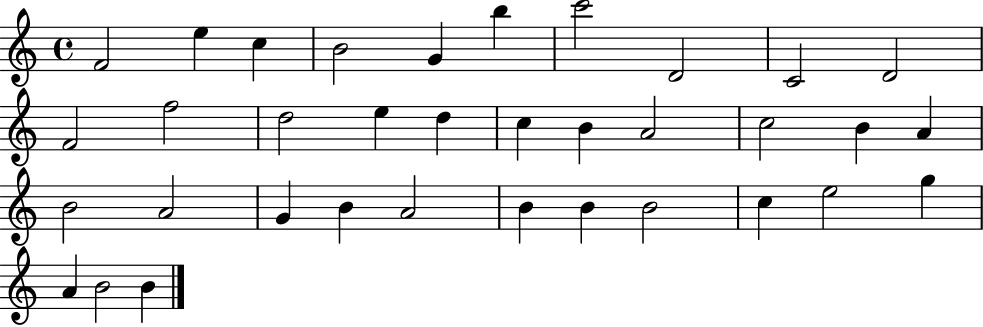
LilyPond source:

{
  \clef treble
  \time 4/4
  \defaultTimeSignature
  \key c \major
  f'2 e''4 c''4 | b'2 g'4 b''4 | c'''2 d'2 | c'2 d'2 | \break f'2 f''2 | d''2 e''4 d''4 | c''4 b'4 a'2 | c''2 b'4 a'4 | \break b'2 a'2 | g'4 b'4 a'2 | b'4 b'4 b'2 | c''4 e''2 g''4 | \break a'4 b'2 b'4 | \bar "|."
}